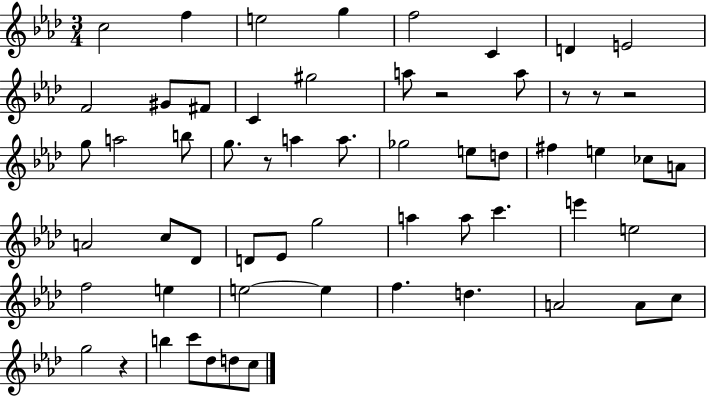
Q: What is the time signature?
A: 3/4